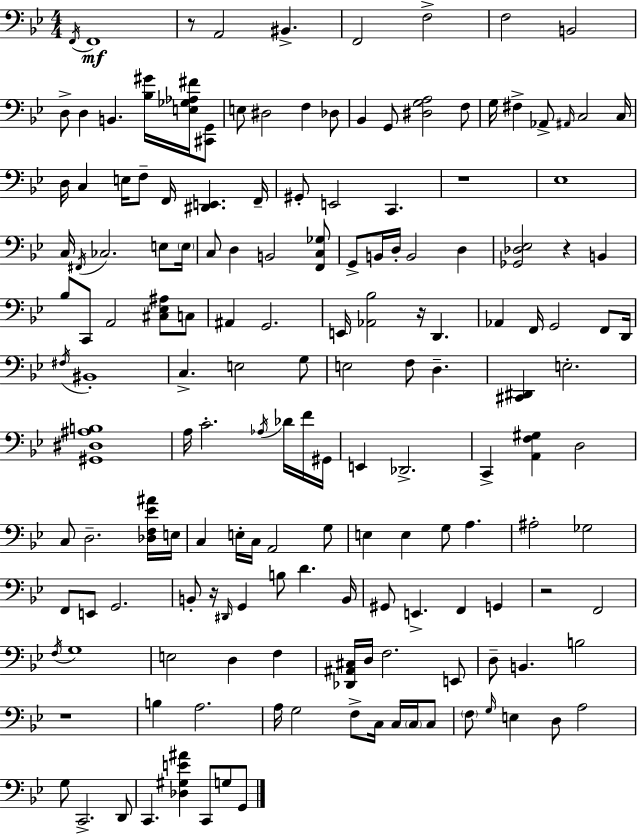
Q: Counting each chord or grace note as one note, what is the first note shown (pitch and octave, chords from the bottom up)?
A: F2